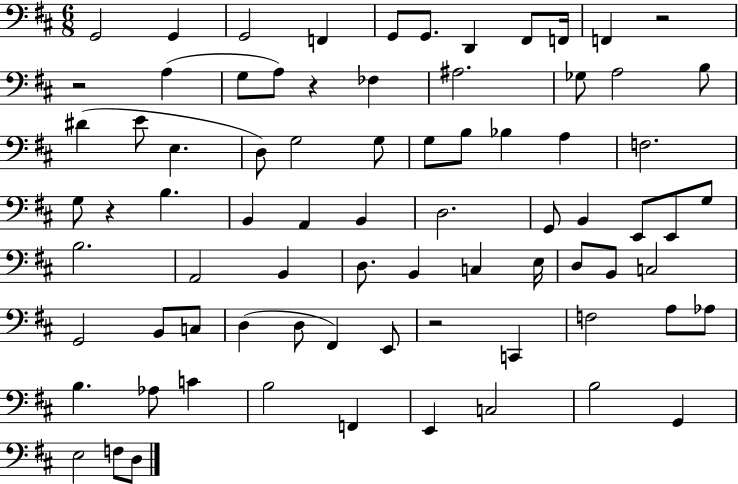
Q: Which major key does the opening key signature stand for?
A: D major